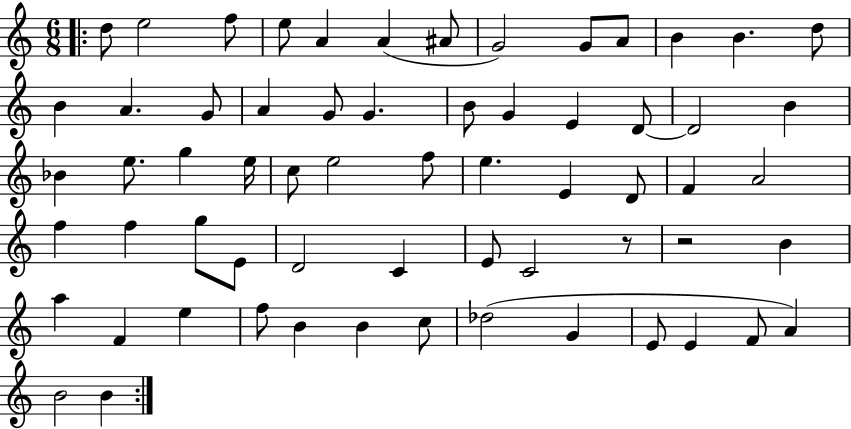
{
  \clef treble
  \numericTimeSignature
  \time 6/8
  \key c \major
  \repeat volta 2 { \bar ".|:" d''8 e''2 f''8 | e''8 a'4 a'4( ais'8 | g'2) g'8 a'8 | b'4 b'4. d''8 | \break b'4 a'4. g'8 | a'4 g'8 g'4. | b'8 g'4 e'4 d'8~ | d'2 b'4 | \break bes'4 e''8. g''4 e''16 | c''8 e''2 f''8 | e''4. e'4 d'8 | f'4 a'2 | \break f''4 f''4 g''8 e'8 | d'2 c'4 | e'8 c'2 r8 | r2 b'4 | \break a''4 f'4 e''4 | f''8 b'4 b'4 c''8 | des''2( g'4 | e'8 e'4 f'8 a'4) | \break b'2 b'4 | }
}